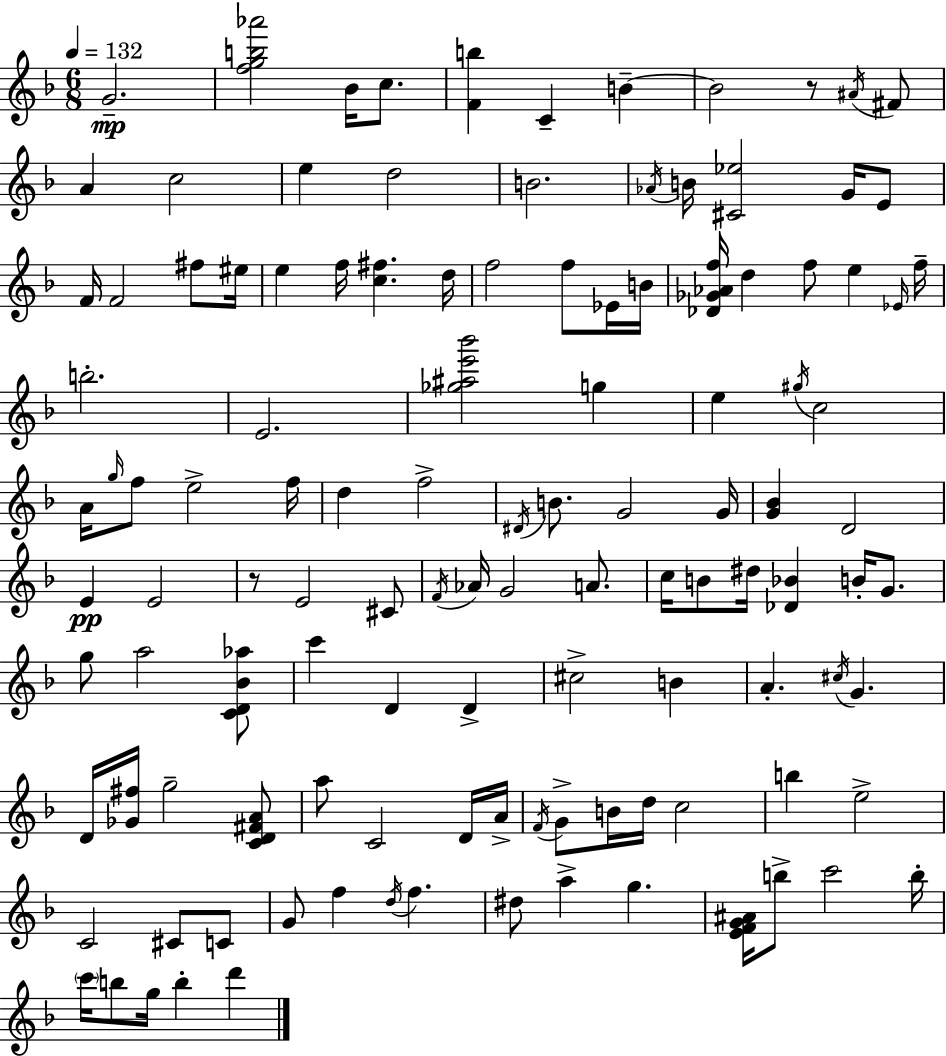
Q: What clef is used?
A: treble